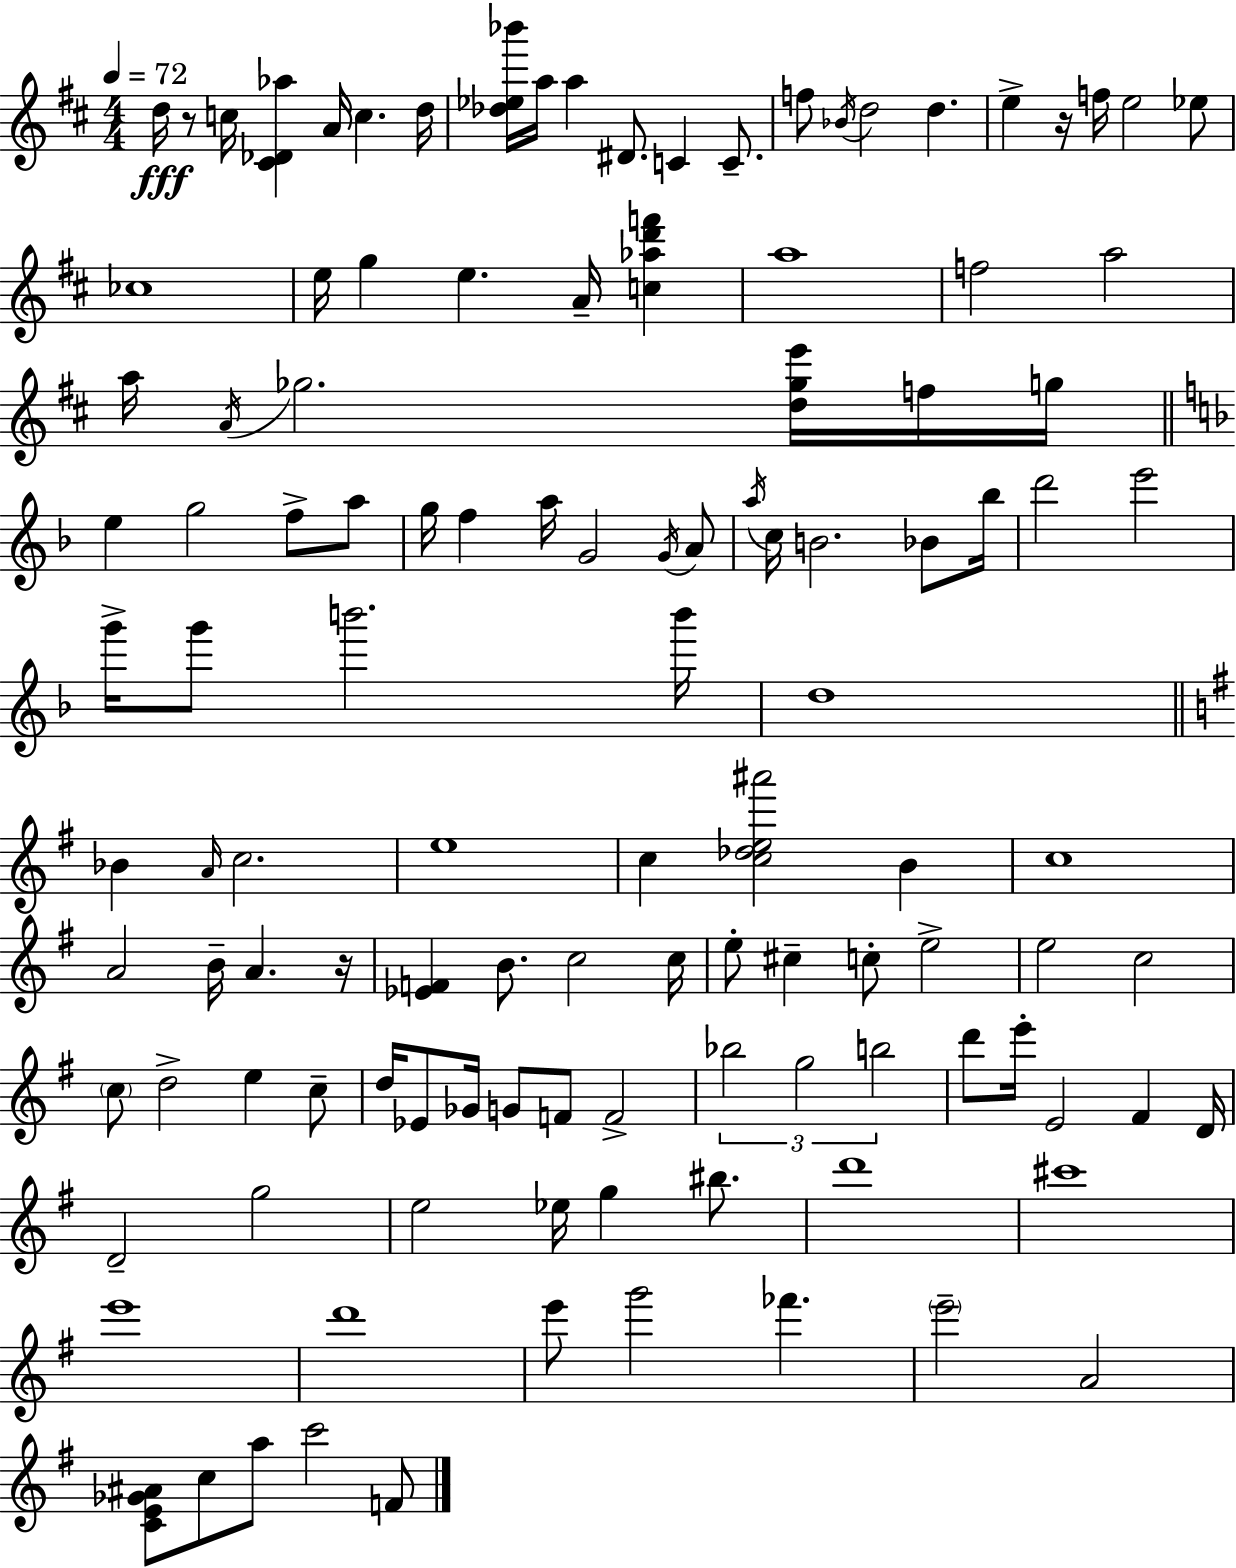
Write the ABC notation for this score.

X:1
T:
M:4/4
L:1/8
Q:1/4=72
K:D
!fff!d/2 z =c/2 [^C_D_a]2 =A/2 =c3 =d/2 | [_d_e_b']/2 a/2 a2 ^D3/2 =C2 !tenuto!=C3/2 | =f {/_B/2} d4 d3 | !accent!e2 z/2 =f/2 e4 _e |
_c8 | e/2 g2 e3 !tenuto!A/2 [=c_ad'=f']2 | a8 | =f4 a4 |
a/2 {/A/2} _g6 [d_ge']/2 =f/2 =g/2 ||
K:F
e2 g4 !accent!f a | g/2 f2 a/2 G4 {/G/2} A | {/a/2} c/2 =B6 _B _b/2 | d'4 e'4 |
!accent!g'/2 g' =b'6 =b'/2 | d8 ||
K:G
_B2 {A/2} c6 | e8 | c2 [c_de^a']4 B2 | c8 |
A4 !tenuto!B/2 A3 z/2 | [_E=F]2 B3/2 c4 c/2 | .e !tenuto!^c2 .=c !accent!e4 | e4 c4 |
c !accent!d4 e2 !tenuto!c | d/2 _E _G/2 =G =F !accent!=F4 | (3_b4 g4 =b4 | d' .e'/2 E4 F2 D/2 |
!tenuto!D4 g4 | e4 _e/2 g2 ^b3/2 | d'8 | ^c'8 |
e'8 | d'8 | e' g'4 _f'3 | !tenuto!e'4 A4 |
[CE_G^A] c =a c'4 =F |]